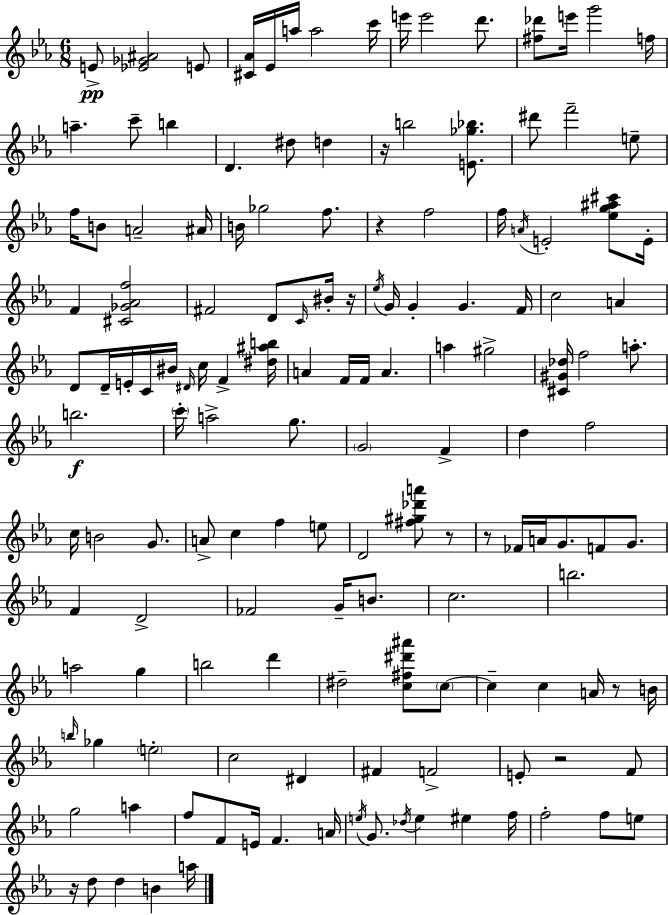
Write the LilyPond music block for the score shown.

{
  \clef treble
  \numericTimeSignature
  \time 6/8
  \key c \minor
  e'8->\pp <ees' ges' ais'>2 e'8 | <cis' aes'>16 ees'16 a''16 a''2 c'''16 | e'''16 e'''2 d'''8. | <fis'' des'''>8 e'''16 g'''2 f''16 | \break a''4.-- c'''8-- b''4 | d'4. dis''8 d''4 | r16 b''2 <e' ges'' bes''>8. | dis'''8 f'''2-- e''8-- | \break f''16 b'8 a'2-- ais'16 | b'16 ges''2 f''8. | r4 f''2 | f''16 \acciaccatura { a'16 } e'2-. <ees'' g'' ais'' cis'''>8 e'16-. | \break f'4 <cis' ges' aes' f''>2 | fis'2 d'8 \grace { c'16 } bis'16-. r16 | \acciaccatura { ees''16 } g'16 g'4-. g'4. f'16 | c''2 a'4 | \break d'8 d'16-- e'16-. c'16 bis'16 \grace { dis'16 } c''16 f'4-> <dis'' ais'' b''>16 | a'4 f'16 f'16 a'4. | a''4 gis''2-> | <cis' gis' des''>16 f''2 a''8.-. | \break b''2.\f | \parenthesize c'''16-. a''2-> g''8. | \parenthesize g'2 f'4-> | d''4 f''2 | \break c''16 b'2 g'8. | a'8-> c''4 f''4 e''8 | d'2 <fis'' gis'' des''' a'''>8 r8 | r8 fes'16 a'16 g'8. f'8 g'8. | \break f'4 d'2-> | fes'2 g'16-- b'8. | c''2. | b''2. | \break a''2 g''4 | b''2 d'''4 | dis''2-- <c'' fis'' dis''' ais'''>8 \parenthesize c''8~ | c''4-- c''4 a'16 r8 b'16 | \break \grace { b''16 } ges''4 \parenthesize e''2-. | c''2 dis'4 | fis'4 f'2-> | e'8-. r2 f'8 | \break g''2 a''4 | f''8 f'8 e'16 f'4. a'16 | \acciaccatura { e''16 } g'8. \acciaccatura { des''16 } e''4 eis''4 f''16 | f''2-. f''8 e''8 | \break r16 d''8 d''4 b'4 a''16 | \bar "|."
}